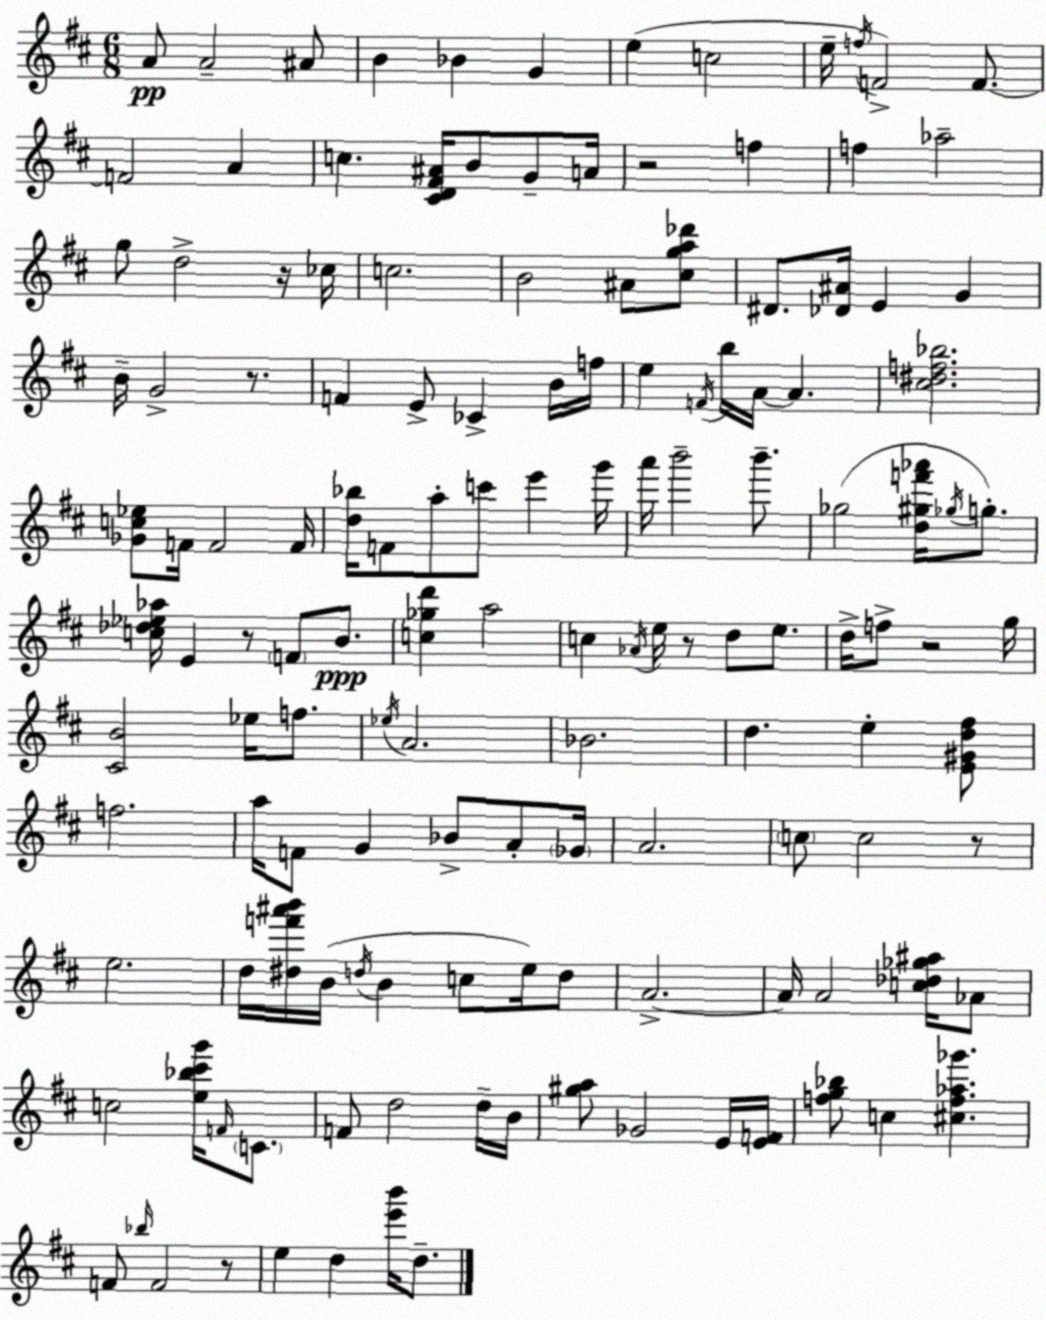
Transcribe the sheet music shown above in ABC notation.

X:1
T:
M:6/8
L:1/8
K:D
!pp!A !tenuto!A4 ^A | B2 _B2 G2 | (e2 =c4 | !tenuto!e/2 {/=f/2} !accent!=F4) =F3/2- |
=F4 A2 | =c3 [^CDF^A]/2 B !tenuto!G =A/2 | z4 =f2 | =f2 !tenuto!_a4 |
g !accent!d4 z/2 _c/2 | =c6 | B4 ^A [cg=a_d'] | ^D3/2 [_D^A]/2 E2 G2 |
!tenuto!B/2 !accent!G4 z3/2 | =F2 !accent!E !accent!_C2 B/2 =f/2 | e2 {/=F/2} b/2 A/2- A3 | [c^d=f_b]6 |
[_G=c_e] =F/2 =F4 =F/2 | [d_b]/2 =F .a =c' e'2 g'/2 | a'/2 !tenuto!b'4 !tenuto!b'3/2 | (_g4 [d^g=f'_a']/2 {/_g/2} .=g3/2) |
[=c_d_e_a]/2 =E2 z =F !ppp!B3/2 | [=c_gd']2 a4 | =c2 {/_A/2} e/2 z d e3/2 | !accent!d/2 !accent!=f z4 g/2 |
[CB]4 _e/2 =f3/2 | {/_e/2} A6 | _B6 | d3 .e2 [E^Gdf] |
=f6 | a/2 =F G2 !accent!_B .A _G/2 | A6 | =c =c4 z |
e6 | d/2 [^d=f'^a'b']/2 (B/2 {/=d/2} B2 =c e/2) =d | !accent!A6- | A/2 A4 [=c_d_g^a]/2 _A |
=c4 [e_b^c'g']/2 {=F/2} =C3/2 | =F d4 !tenuto!d/2 B/2 | [^ga] _G4 E/2 [E=F]/2 | [=fg_b] =c2 [^c=f_a_g']3 |
=F {_b/2} =F4 z | e2 d2 [e'b']/2 !tenuto!d3/2 |]